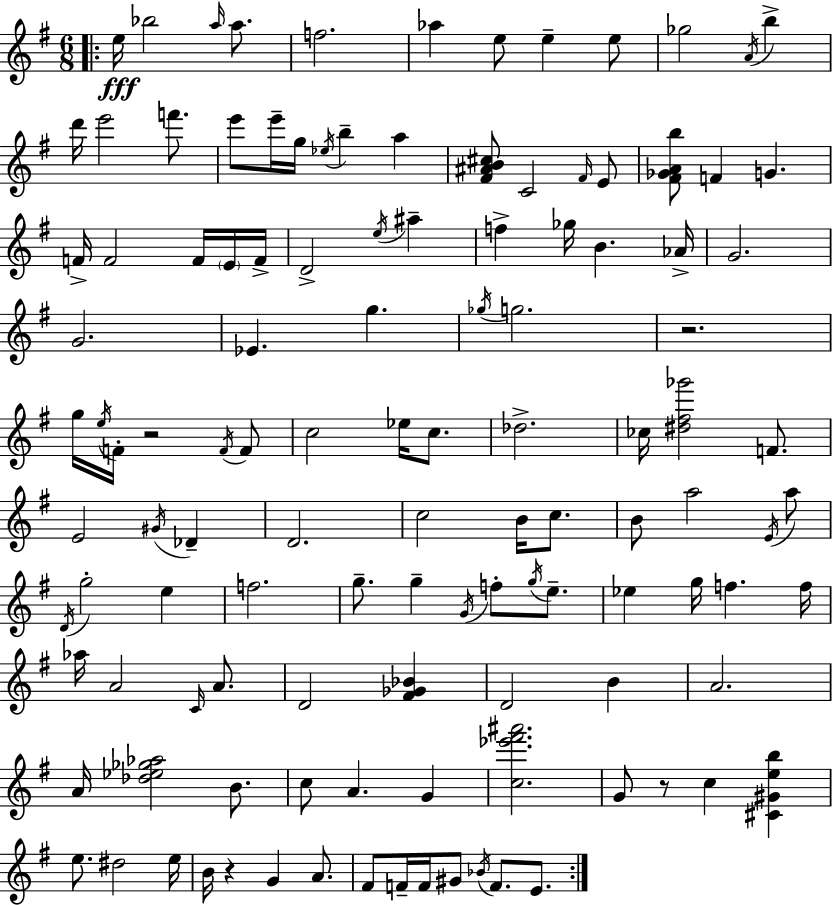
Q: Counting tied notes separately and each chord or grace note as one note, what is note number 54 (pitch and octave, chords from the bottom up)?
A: C5